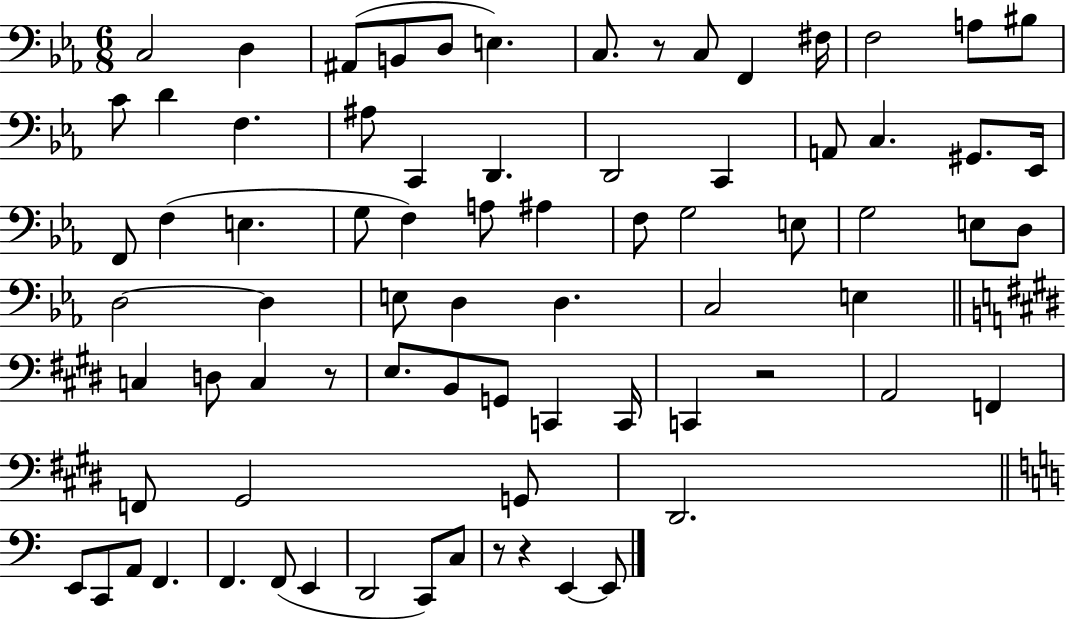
{
  \clef bass
  \numericTimeSignature
  \time 6/8
  \key ees \major
  c2 d4 | ais,8( b,8 d8 e4.) | c8. r8 c8 f,4 fis16 | f2 a8 bis8 | \break c'8 d'4 f4. | ais8 c,4 d,4. | d,2 c,4 | a,8 c4. gis,8. ees,16 | \break f,8 f4( e4. | g8 f4) a8 ais4 | f8 g2 e8 | g2 e8 d8 | \break d2~ d4 | e8 d4 d4. | c2 e4 | \bar "||" \break \key e \major c4 d8 c4 r8 | e8. b,8 g,8 c,4 c,16 | c,4 r2 | a,2 f,4 | \break f,8 gis,2 g,8 | dis,2. | \bar "||" \break \key c \major e,8 c,8 a,8 f,4. | f,4. f,8( e,4 | d,2 c,8) c8 | r8 r4 e,4~ e,8 | \break \bar "|."
}